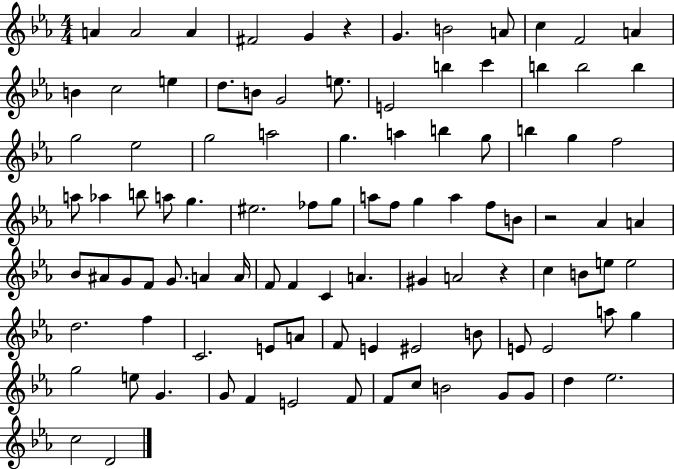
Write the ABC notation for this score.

X:1
T:
M:4/4
L:1/8
K:Eb
=A2 =A4 =A2 | ^F4 G2 z2 | G3 =B4 =A | c2 F4 =A2 |
=B2 c4 =e2 | d3/2 =B G4 =e3/2 | =E4 =b2 c'2 | =b2 =b4 =b2 |
g4 e4 | g4 =a4 | g3 =a2 =b2 g | =b2 g2 f4 |
=a _a2 =b =a g3 | ^e6 _f g | =a f g2 =a2 f =B | z4 A2 =A2 |
B ^A G F G3/2 =A2 =A/2 | F F2 C2 =A3 | ^G2 =A4 z2 | c2 =B =e =e4 |
d6 f2 | C6 =E =A | F =E2 ^E4 =B | =E =E4 =a g2 |
g4 =e G3 | G F2 =E4 F | F c =B4 G G | d2 e6 |
c4 D4 |]